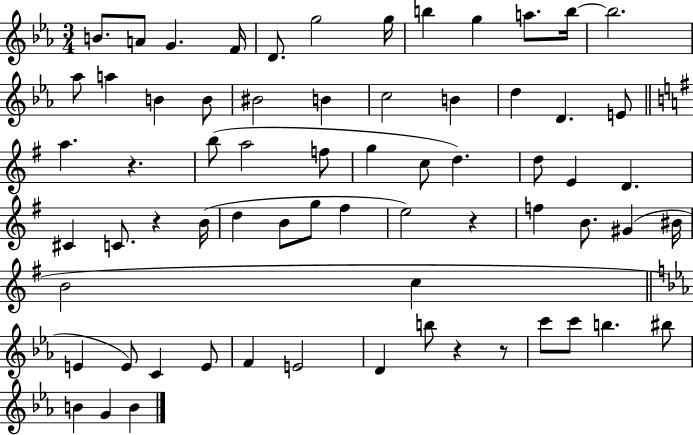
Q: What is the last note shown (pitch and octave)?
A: B4